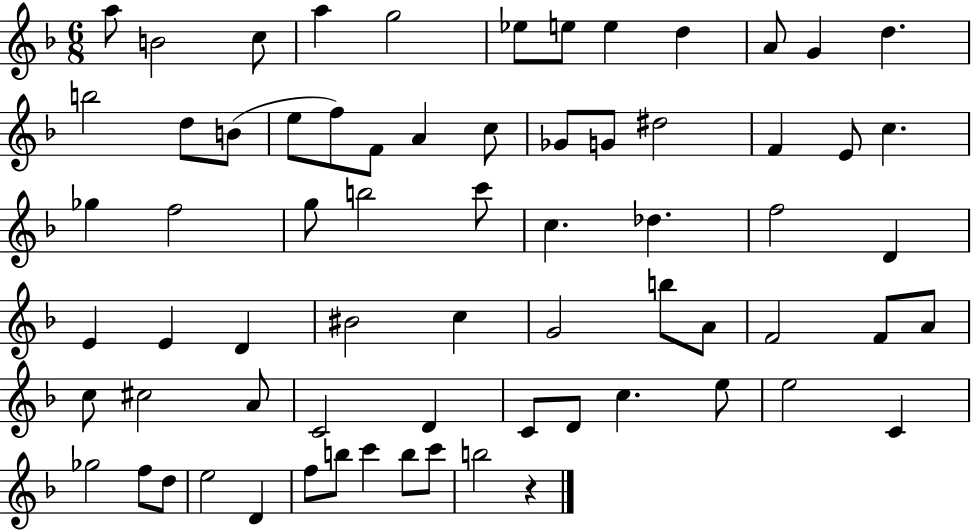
{
  \clef treble
  \numericTimeSignature
  \time 6/8
  \key f \major
  a''8 b'2 c''8 | a''4 g''2 | ees''8 e''8 e''4 d''4 | a'8 g'4 d''4. | \break b''2 d''8 b'8( | e''8 f''8) f'8 a'4 c''8 | ges'8 g'8 dis''2 | f'4 e'8 c''4. | \break ges''4 f''2 | g''8 b''2 c'''8 | c''4. des''4. | f''2 d'4 | \break e'4 e'4 d'4 | bis'2 c''4 | g'2 b''8 a'8 | f'2 f'8 a'8 | \break c''8 cis''2 a'8 | c'2 d'4 | c'8 d'8 c''4. e''8 | e''2 c'4 | \break ges''2 f''8 d''8 | e''2 d'4 | f''8 b''8 c'''4 b''8 c'''8 | b''2 r4 | \break \bar "|."
}